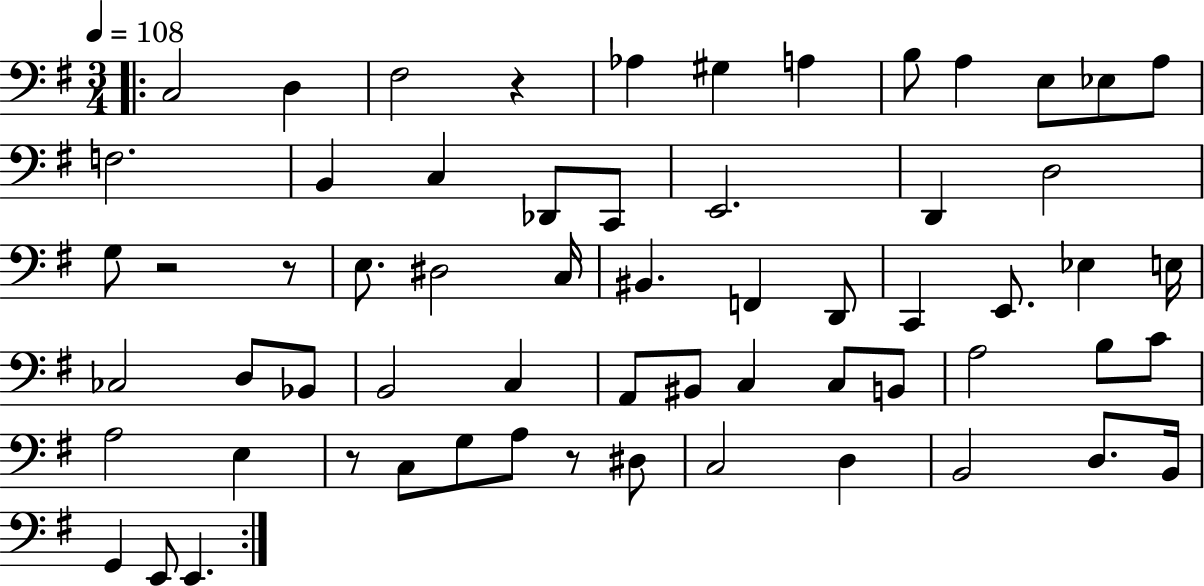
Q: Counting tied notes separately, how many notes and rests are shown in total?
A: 62